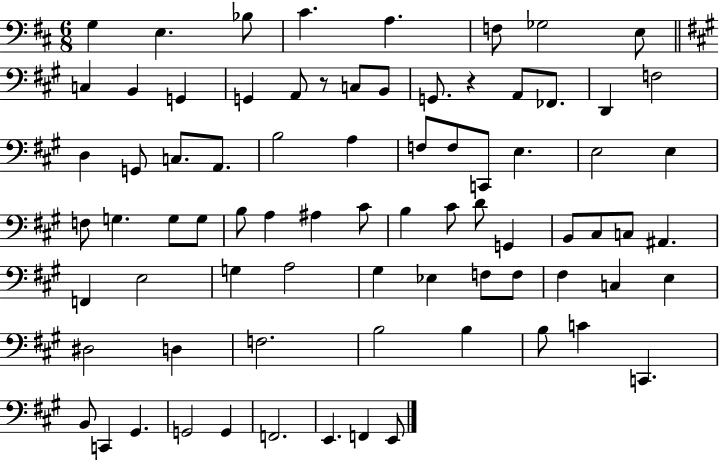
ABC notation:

X:1
T:
M:6/8
L:1/8
K:D clef=bass
G,2 E,3 _B, | C3 A,3 | =F, _G,4 E, ||
K:A clef=bass
=C,2 B,,2 =G,,2 | =G,,2 A,, z =C, B,, | =G,,3/2 z2 A,, _F,,3/2 | D,,2 =F,4 |
D,2 =G,, =C,3/2 A,,3/2 | B,4 A,2 | =F, =F, =C,, E,3 | E,4 E,2 |
=F, =G,3 =G, =G, | B, A,2 ^A,2 C | B,2 C D =G,,2 | B,, C, =C, ^A,,3 |
=F,,2 E,4 | =G,2 A,4 | G,2 _E,2 =F, =F, | F,2 =C,2 E,2 |
^D,4 =D,2 | =F,6 | B,4 B,2 | B, =C2 =C,,3 |
B,, =C,,2 G,,3 | =G,,4 =G,,2 | =F,,6 | E,,3 =F,,2 E,, |]